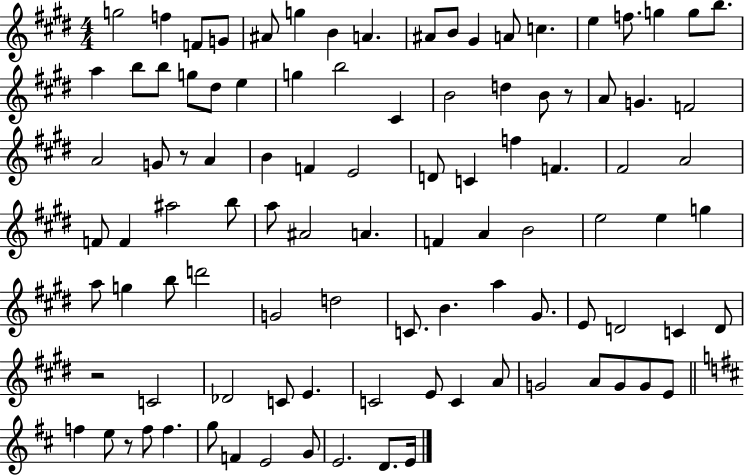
{
  \clef treble
  \numericTimeSignature
  \time 4/4
  \key e \major
  g''2 f''4 f'8 g'8 | ais'8 g''4 b'4 a'4. | ais'8 b'8 gis'4 a'8 c''4. | e''4 f''8. g''4 g''8 b''8. | \break a''4 b''8 b''8 g''8 dis''8 e''4 | g''4 b''2 cis'4 | b'2 d''4 b'8 r8 | a'8 g'4. f'2 | \break a'2 g'8 r8 a'4 | b'4 f'4 e'2 | d'8 c'4 f''4 f'4. | fis'2 a'2 | \break f'8 f'4 ais''2 b''8 | a''8 ais'2 a'4. | f'4 a'4 b'2 | e''2 e''4 g''4 | \break a''8 g''4 b''8 d'''2 | g'2 d''2 | c'8. b'4. a''4 gis'8. | e'8 d'2 c'4 d'8 | \break r2 c'2 | des'2 c'8 e'4. | c'2 e'8 c'4 a'8 | g'2 a'8 g'8 g'8 e'8 | \break \bar "||" \break \key b \minor f''4 e''8 r8 f''8 f''4. | g''8 f'4 e'2 g'8 | e'2. d'8. e'16 | \bar "|."
}